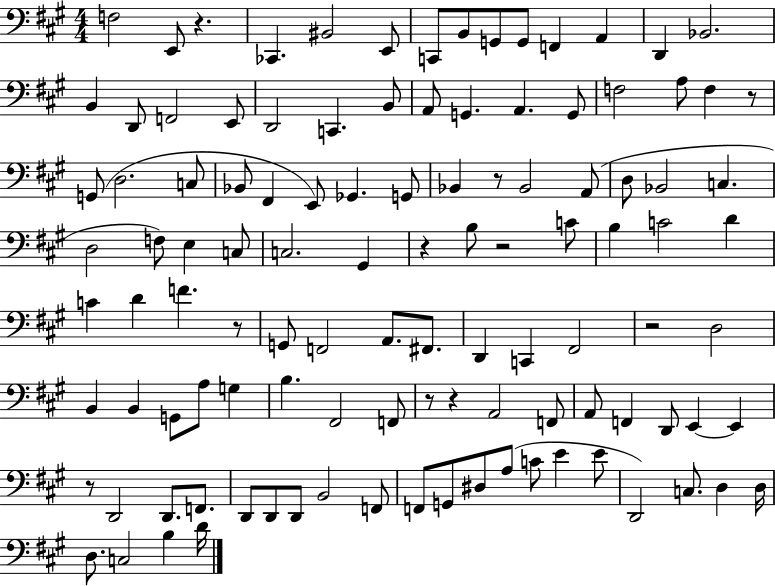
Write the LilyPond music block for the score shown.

{
  \clef bass
  \numericTimeSignature
  \time 4/4
  \key a \major
  f2 e,8 r4. | ces,4. bis,2 e,8 | c,8 b,8 g,8 g,8 f,4 a,4 | d,4 bes,2. | \break b,4 d,8 f,2 e,8 | d,2 c,4. b,8 | a,8 g,4. a,4. g,8 | f2 a8 f4 r8 | \break g,8( d2. c8 | bes,8 fis,4 e,8) ges,4. g,8 | bes,4 r8 bes,2 a,8( | d8 bes,2 c4. | \break d2 f8) e4 c8 | c2. gis,4 | r4 b8 r2 c'8 | b4 c'2 d'4 | \break c'4 d'4 f'4. r8 | g,8 f,2 a,8. fis,8. | d,4 c,4 fis,2 | r2 d2 | \break b,4 b,4 g,8 a8 g4 | b4. fis,2 f,8 | r8 r4 a,2 f,8 | a,8 f,4 d,8 e,4~ e,4 | \break r8 d,2 d,8. f,8. | d,8 d,8 d,8 b,2 f,8 | f,8 g,8 dis8 a8( c'8 e'4 e'8 | d,2) c8. d4 d16 | \break d8. c2 b4 d'16 | \bar "|."
}